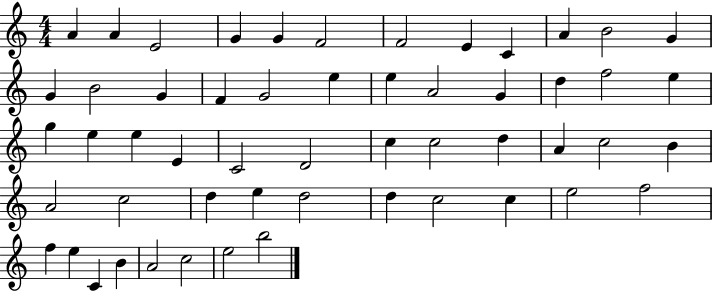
A4/q A4/q E4/h G4/q G4/q F4/h F4/h E4/q C4/q A4/q B4/h G4/q G4/q B4/h G4/q F4/q G4/h E5/q E5/q A4/h G4/q D5/q F5/h E5/q G5/q E5/q E5/q E4/q C4/h D4/h C5/q C5/h D5/q A4/q C5/h B4/q A4/h C5/h D5/q E5/q D5/h D5/q C5/h C5/q E5/h F5/h F5/q E5/q C4/q B4/q A4/h C5/h E5/h B5/h